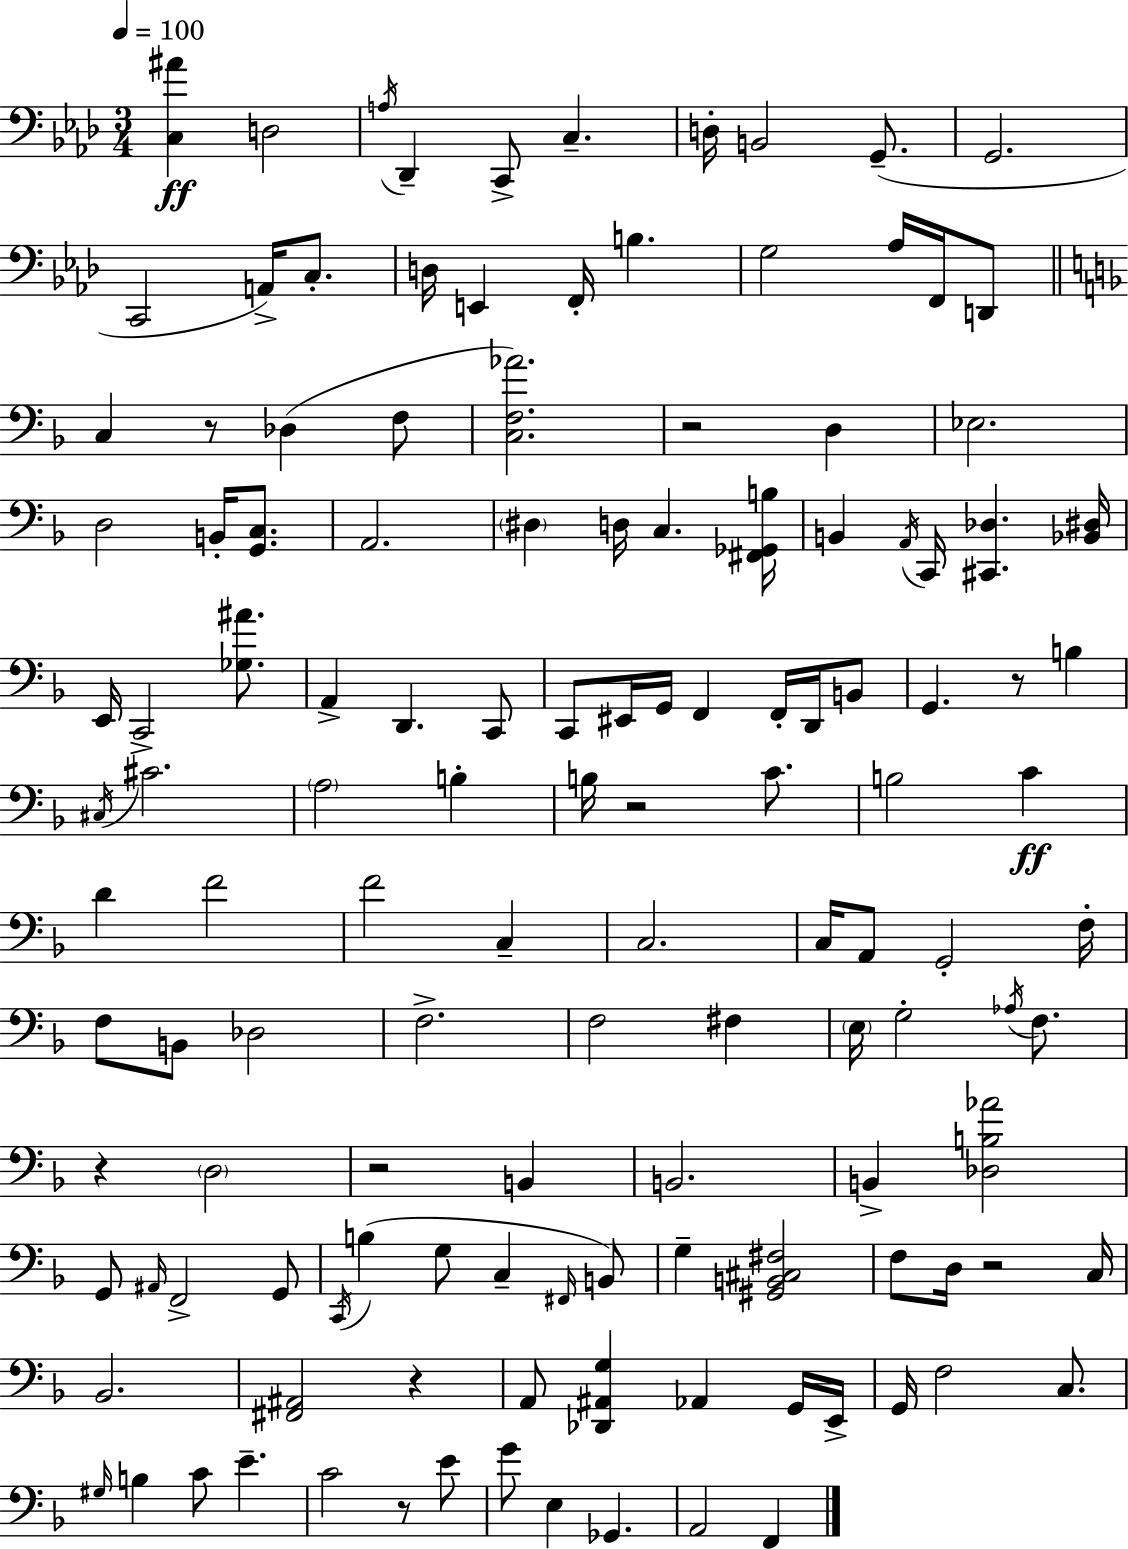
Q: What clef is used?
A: bass